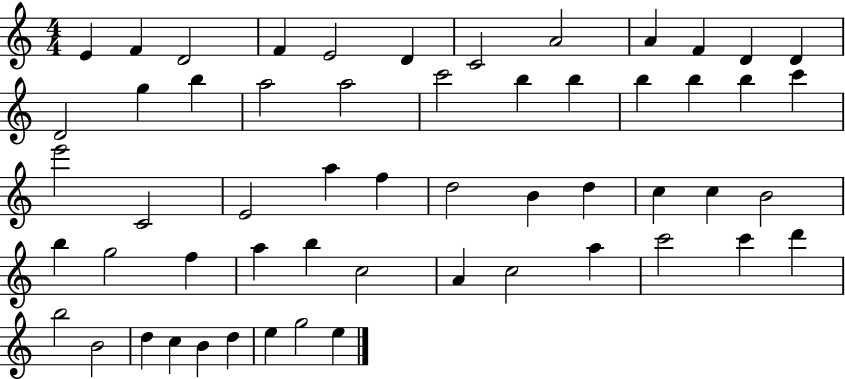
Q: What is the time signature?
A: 4/4